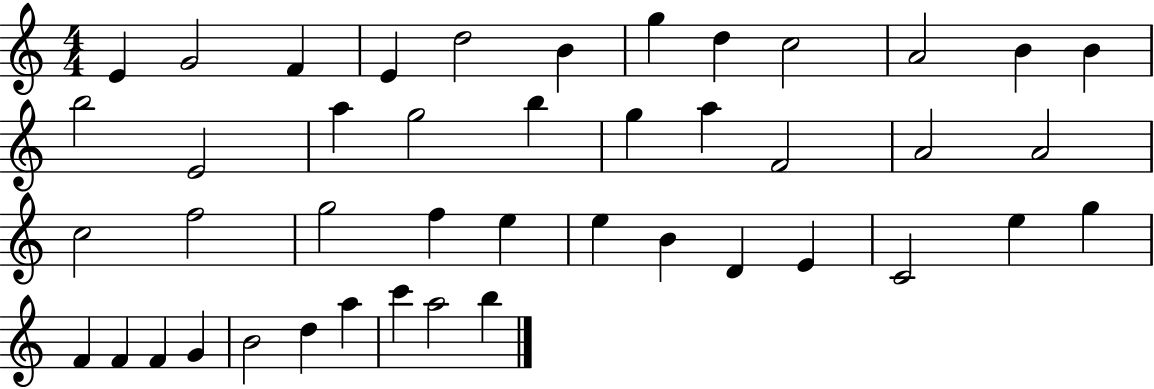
E4/q G4/h F4/q E4/q D5/h B4/q G5/q D5/q C5/h A4/h B4/q B4/q B5/h E4/h A5/q G5/h B5/q G5/q A5/q F4/h A4/h A4/h C5/h F5/h G5/h F5/q E5/q E5/q B4/q D4/q E4/q C4/h E5/q G5/q F4/q F4/q F4/q G4/q B4/h D5/q A5/q C6/q A5/h B5/q